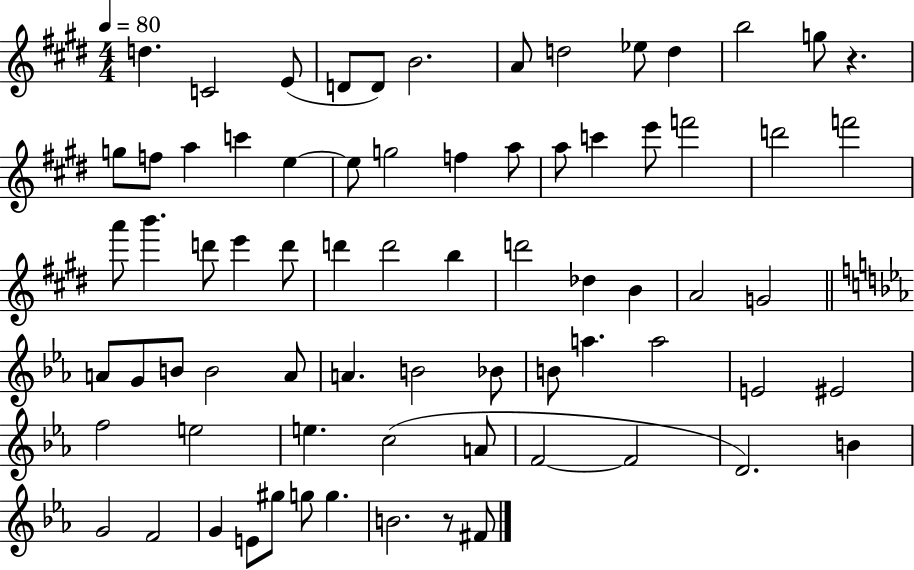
{
  \clef treble
  \numericTimeSignature
  \time 4/4
  \key e \major
  \tempo 4 = 80
  d''4. c'2 e'8( | d'8 d'8) b'2. | a'8 d''2 ees''8 d''4 | b''2 g''8 r4. | \break g''8 f''8 a''4 c'''4 e''4~ | e''8 g''2 f''4 a''8 | a''8 c'''4 e'''8 f'''2 | d'''2 f'''2 | \break a'''8 b'''4. d'''8 e'''4 d'''8 | d'''4 d'''2 b''4 | d'''2 des''4 b'4 | a'2 g'2 | \break \bar "||" \break \key c \minor a'8 g'8 b'8 b'2 a'8 | a'4. b'2 bes'8 | b'8 a''4. a''2 | e'2 eis'2 | \break f''2 e''2 | e''4. c''2( a'8 | f'2~ f'2 | d'2.) b'4 | \break g'2 f'2 | g'4 e'8 gis''8 g''8 g''4. | b'2. r8 fis'8 | \bar "|."
}